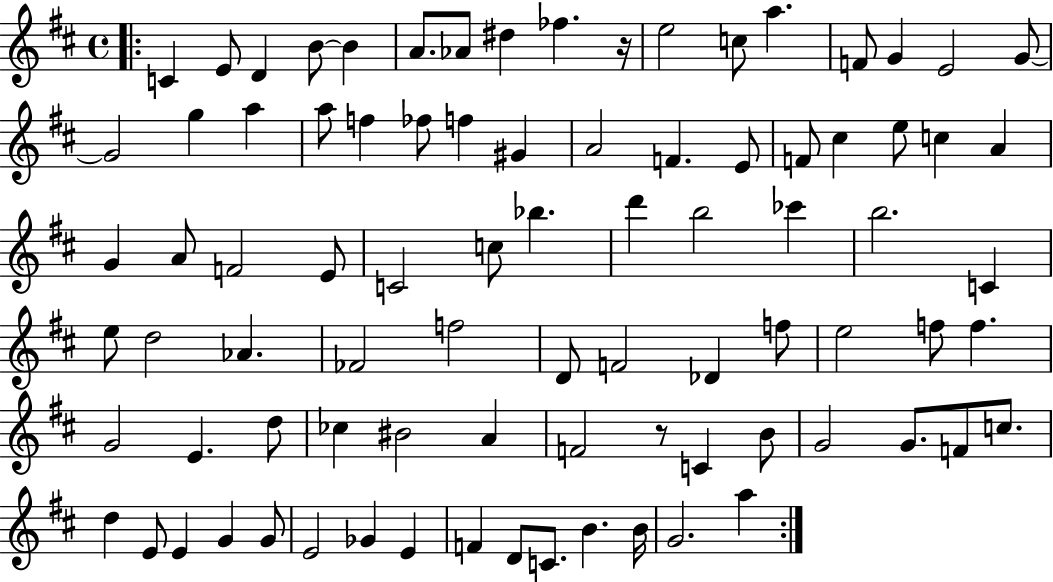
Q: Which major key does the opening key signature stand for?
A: D major